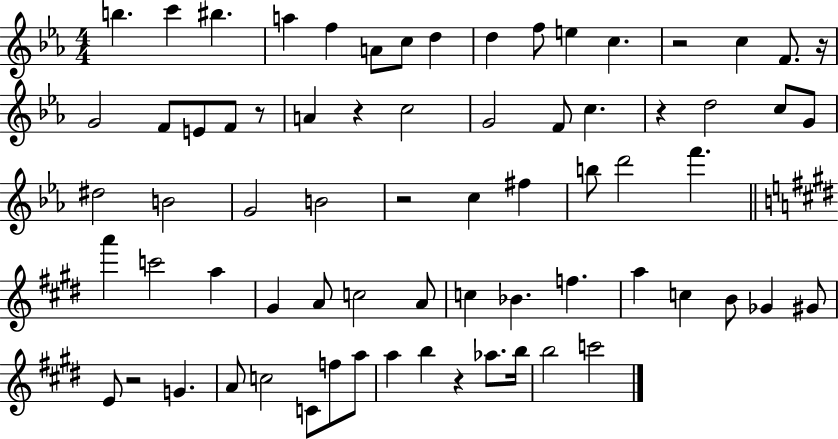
{
  \clef treble
  \numericTimeSignature
  \time 4/4
  \key ees \major
  b''4. c'''4 bis''4. | a''4 f''4 a'8 c''8 d''4 | d''4 f''8 e''4 c''4. | r2 c''4 f'8. r16 | \break g'2 f'8 e'8 f'8 r8 | a'4 r4 c''2 | g'2 f'8 c''4. | r4 d''2 c''8 g'8 | \break dis''2 b'2 | g'2 b'2 | r2 c''4 fis''4 | b''8 d'''2 f'''4. | \break \bar "||" \break \key e \major a'''4 c'''2 a''4 | gis'4 a'8 c''2 a'8 | c''4 bes'4. f''4. | a''4 c''4 b'8 ges'4 gis'8 | \break e'8 r2 g'4. | a'8 c''2 c'8 f''8 a''8 | a''4 b''4 r4 aes''8. b''16 | b''2 c'''2 | \break \bar "|."
}